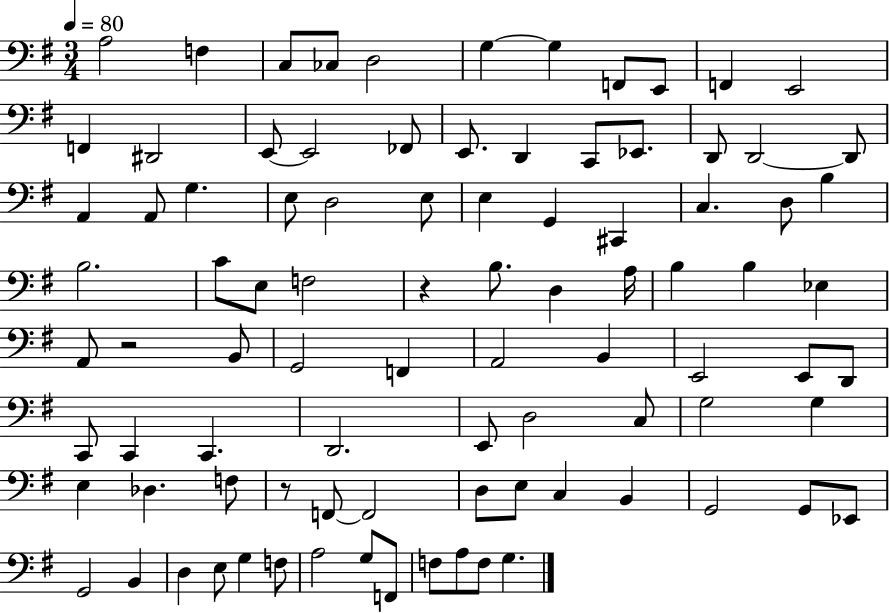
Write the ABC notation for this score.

X:1
T:
M:3/4
L:1/8
Q:1/4=80
K:G clef=bass
A,4 =F,2 | C, _C, D,4 | G,2- G,2 =F,, E,, | =F,,2 E,,4 |
=F,,2 ^D,,4 | E,,- E,,4 _F,, | E,,3/2 D,,2 C,, _E,,3/2 | D,, D,,4- D,, |
A,,2 A,, G,3 | E, D,4 E, | E,2 G,,2 ^C,,2 | C,3 D, B,2 |
B,6 | C E, =F,4 | z2 B,3/2 D,2 A,/2 | B,2 B,2 _E,2 |
A,, z4 B,, | G,,4 =F,,2 | A,,4 B,,2 | E,,4 E,, D,, |
C,, C,,2 C,,3 | D,,6 | E,, D,4 C, | G,4 G,2 |
E,2 _D,3 =F, | z =F,,- =F,,4 | D, E, C,2 B,,2 | G,,4 G,, _E,, |
G,,4 B,,2 | D,2 E, G,2 =F, | A,4 G, =F,, | =F, A, =F, G,3 |]